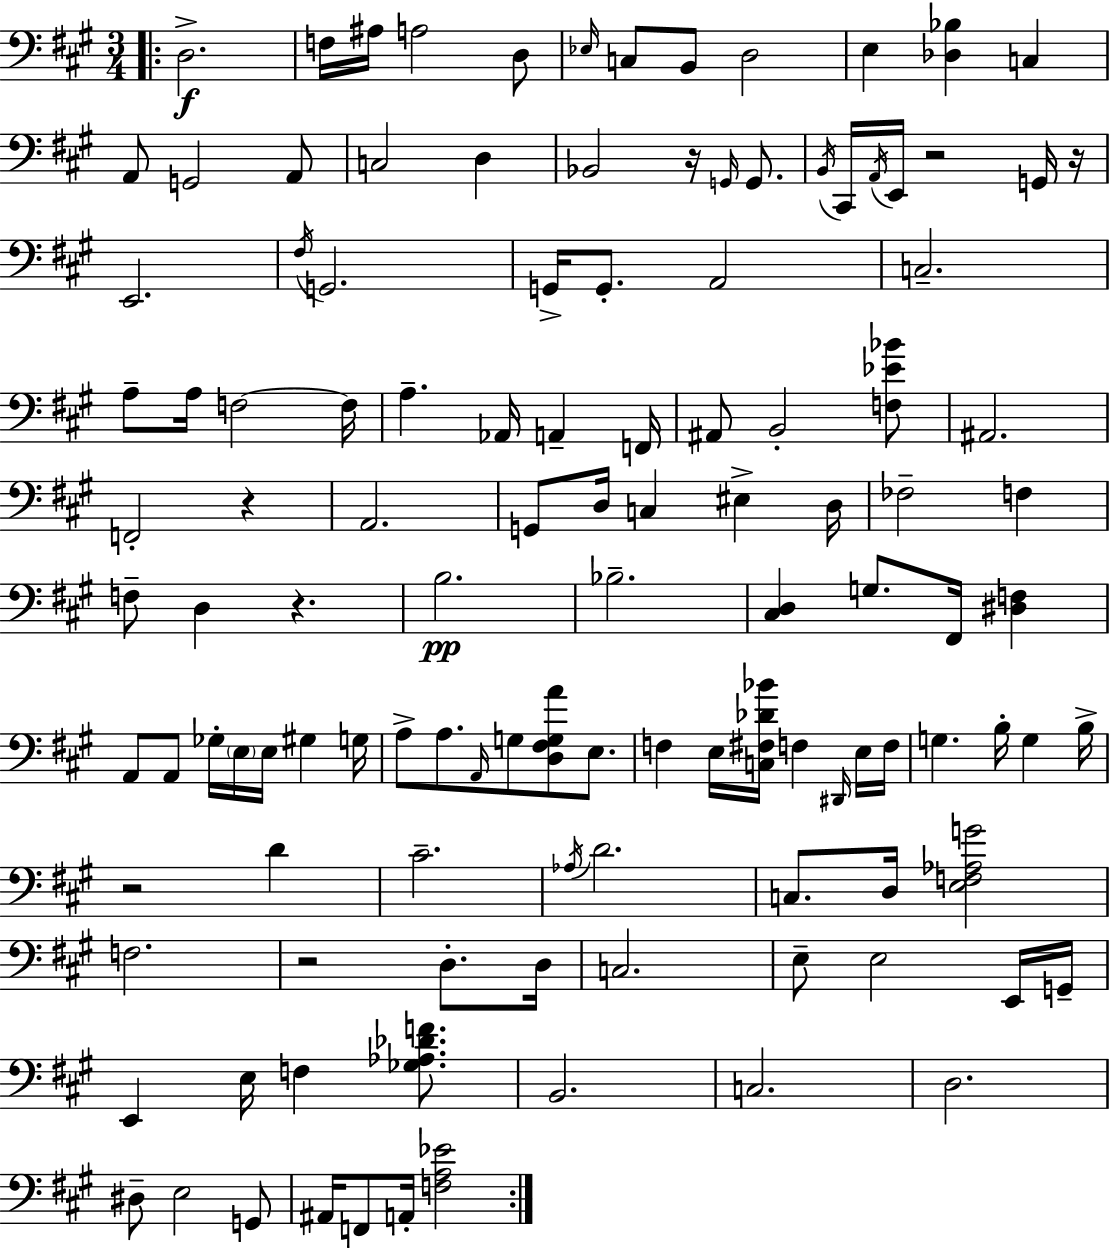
{
  \clef bass
  \numericTimeSignature
  \time 3/4
  \key a \major
  \repeat volta 2 { \bar ".|:" d2.->\f | f16 ais16 a2 d8 | \grace { ees16 } c8 b,8 d2 | e4 <des bes>4 c4 | \break a,8 g,2 a,8 | c2 d4 | bes,2 r16 \grace { g,16 } g,8. | \acciaccatura { b,16 } cis,16 \acciaccatura { a,16 } e,16 r2 g,16 r16 | \break e,2. | \acciaccatura { fis16 } g,2. | g,16-> g,8.-. a,2 | c2.-- | \break a8-- a16 f2~ f16 | a4.-- aes,16 a,4-- f,16 | ais,8 b,2-. <f ees' bes'>8 | ais,2. | \break f,2-. r4 | a,2. | g,8 d16 c4 eis4-> d16 | fes2-- f4 | \break f8-- d4 r4. | b2.\pp | bes2.-- | <cis d>4 g8. fis,16 <dis f>4 | \break a,8 a,8 ges16-. \parenthesize e16 e16 gis4 g16 | a8-> a8. \grace { a,16 } g8 <d fis g a'>8 e8. | f4 e16 <c fis des' bes'>16 f4 \grace { dis,16 } e16 f16 | g4. b16-. g4 b16-> | \break r2 d'4 | cis'2.-- | \acciaccatura { aes16 } d'2. | c8. d16 <e f aes g'>2 | \break f2. | r2 d8.-. d16 | c2. | e8-- e2 e,16 g,16-- | \break e,4 e16 f4 <ges aes des' f'>8. | b,2. | c2. | d2. | \break dis8-- e2 g,8 | ais,16 f,8 a,16-. <f a ees'>2 | }
}